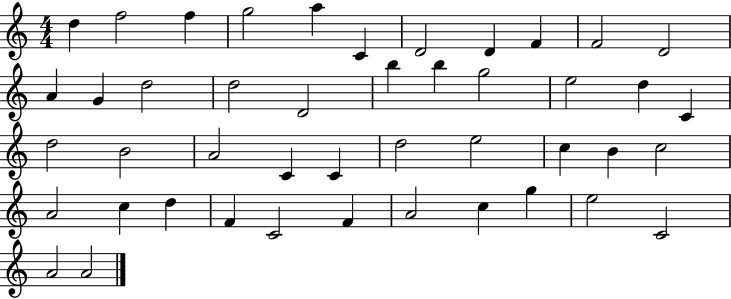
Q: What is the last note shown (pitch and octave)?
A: A4